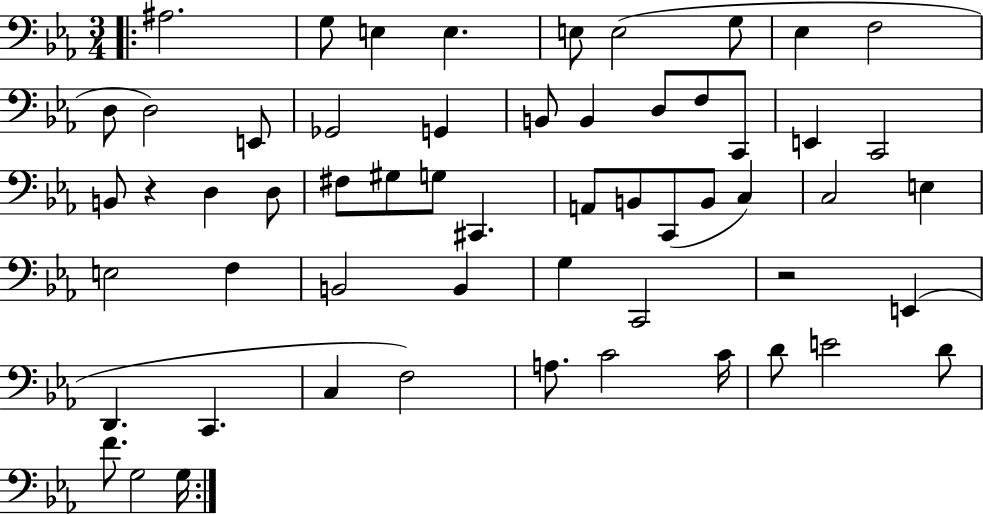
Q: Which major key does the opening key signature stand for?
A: Eb major